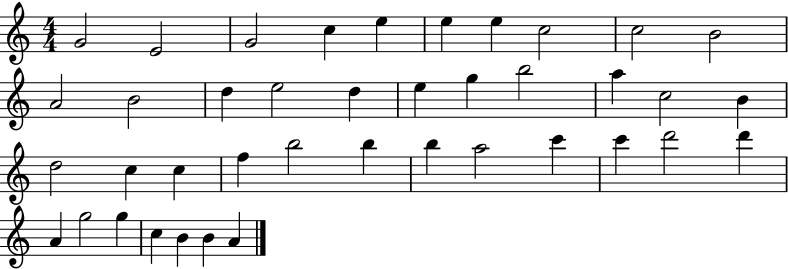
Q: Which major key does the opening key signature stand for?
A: C major